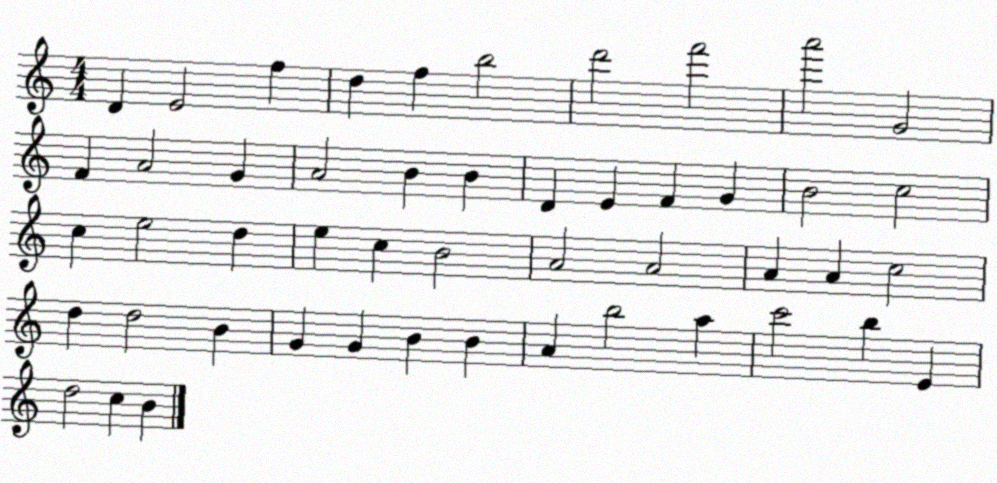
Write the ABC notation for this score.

X:1
T:
M:4/4
L:1/8
K:C
D2 E4 f2 | d2 f2 b4 | d'4 f'4 | a'4 G4 |
F2 A4 G2 | A4 B2 B2 | D2 E2 F2 G2 | B4 c4 |
c2 e4 d2 | e2 c2 B4 | A4 A4 | A2 A2 c4 |
d2 d4 B2 | G2 G2 B2 B2 | A2 b4 a2 | c'4 b2 E2 |
d4 c2 B2 |]